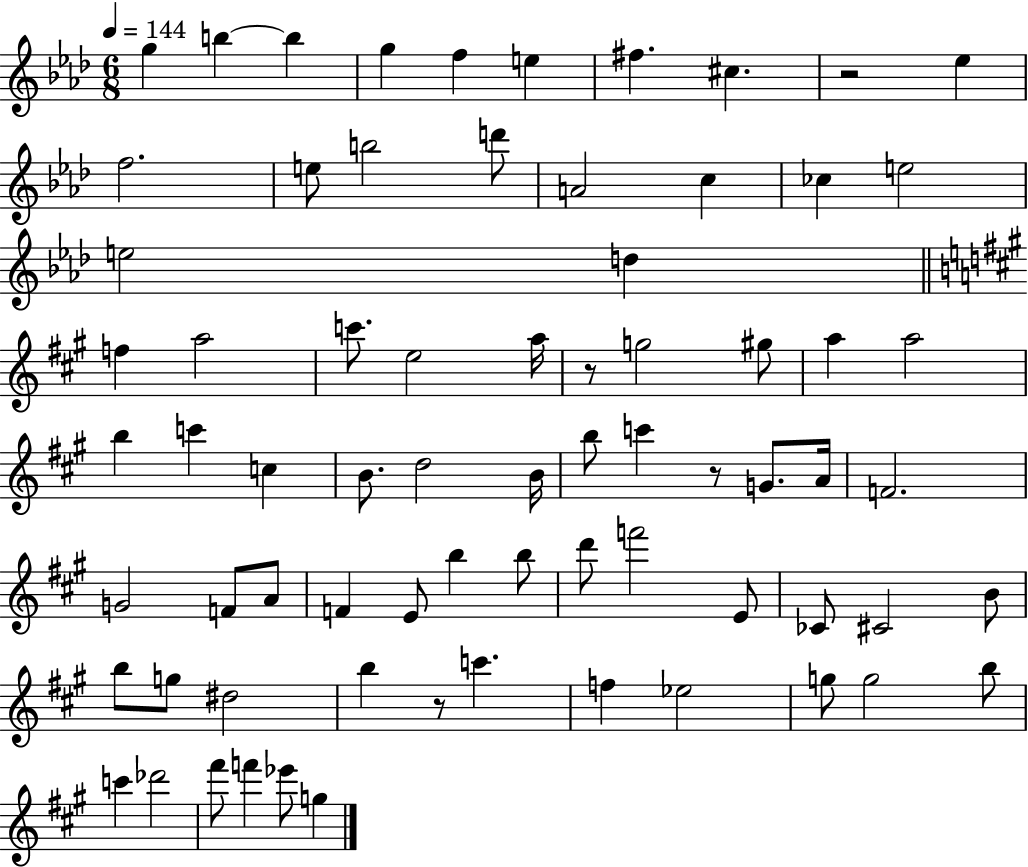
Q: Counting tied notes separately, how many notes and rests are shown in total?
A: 72